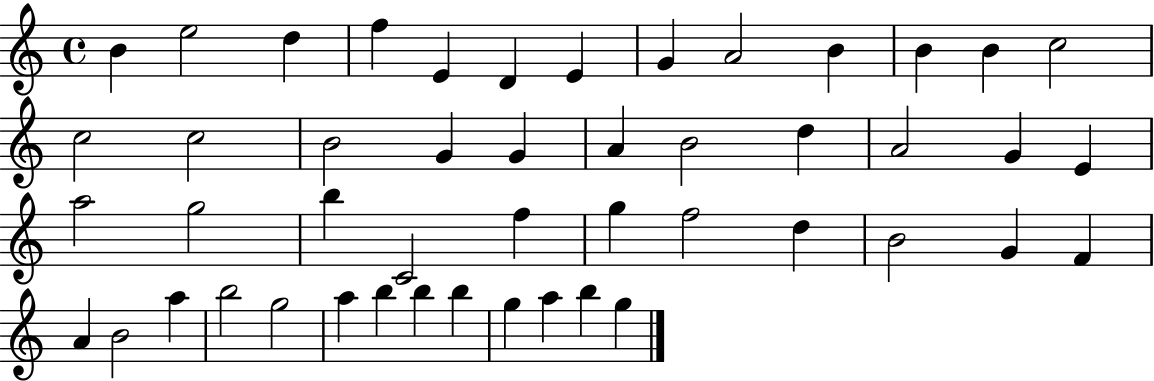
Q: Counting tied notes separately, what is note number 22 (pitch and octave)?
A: A4